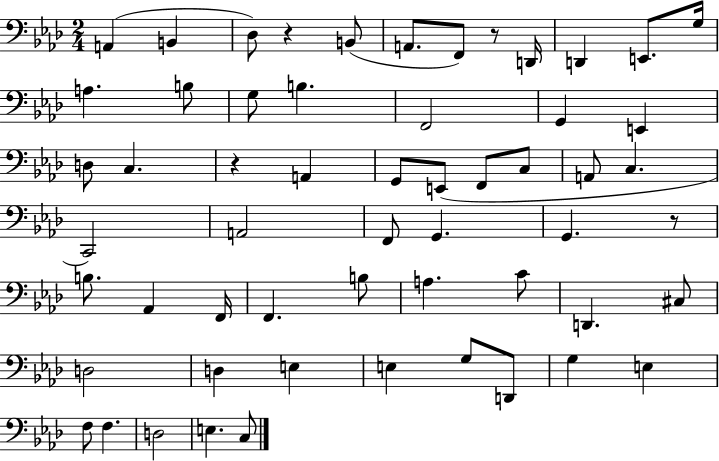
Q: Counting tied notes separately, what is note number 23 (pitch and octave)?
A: F2